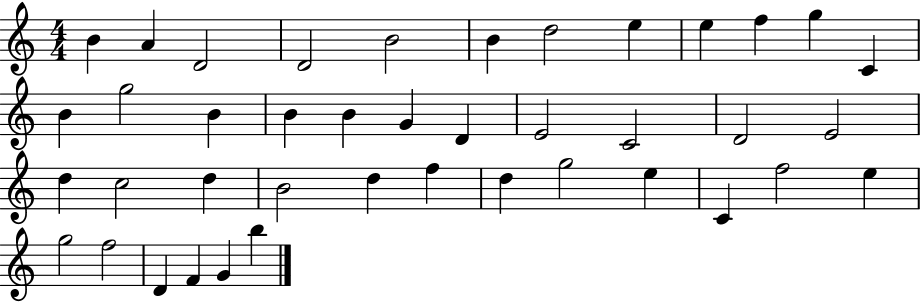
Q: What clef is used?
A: treble